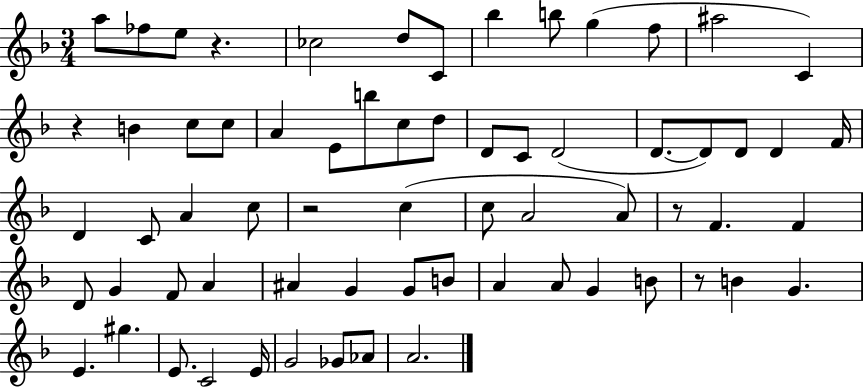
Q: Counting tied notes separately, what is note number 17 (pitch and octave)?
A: E4